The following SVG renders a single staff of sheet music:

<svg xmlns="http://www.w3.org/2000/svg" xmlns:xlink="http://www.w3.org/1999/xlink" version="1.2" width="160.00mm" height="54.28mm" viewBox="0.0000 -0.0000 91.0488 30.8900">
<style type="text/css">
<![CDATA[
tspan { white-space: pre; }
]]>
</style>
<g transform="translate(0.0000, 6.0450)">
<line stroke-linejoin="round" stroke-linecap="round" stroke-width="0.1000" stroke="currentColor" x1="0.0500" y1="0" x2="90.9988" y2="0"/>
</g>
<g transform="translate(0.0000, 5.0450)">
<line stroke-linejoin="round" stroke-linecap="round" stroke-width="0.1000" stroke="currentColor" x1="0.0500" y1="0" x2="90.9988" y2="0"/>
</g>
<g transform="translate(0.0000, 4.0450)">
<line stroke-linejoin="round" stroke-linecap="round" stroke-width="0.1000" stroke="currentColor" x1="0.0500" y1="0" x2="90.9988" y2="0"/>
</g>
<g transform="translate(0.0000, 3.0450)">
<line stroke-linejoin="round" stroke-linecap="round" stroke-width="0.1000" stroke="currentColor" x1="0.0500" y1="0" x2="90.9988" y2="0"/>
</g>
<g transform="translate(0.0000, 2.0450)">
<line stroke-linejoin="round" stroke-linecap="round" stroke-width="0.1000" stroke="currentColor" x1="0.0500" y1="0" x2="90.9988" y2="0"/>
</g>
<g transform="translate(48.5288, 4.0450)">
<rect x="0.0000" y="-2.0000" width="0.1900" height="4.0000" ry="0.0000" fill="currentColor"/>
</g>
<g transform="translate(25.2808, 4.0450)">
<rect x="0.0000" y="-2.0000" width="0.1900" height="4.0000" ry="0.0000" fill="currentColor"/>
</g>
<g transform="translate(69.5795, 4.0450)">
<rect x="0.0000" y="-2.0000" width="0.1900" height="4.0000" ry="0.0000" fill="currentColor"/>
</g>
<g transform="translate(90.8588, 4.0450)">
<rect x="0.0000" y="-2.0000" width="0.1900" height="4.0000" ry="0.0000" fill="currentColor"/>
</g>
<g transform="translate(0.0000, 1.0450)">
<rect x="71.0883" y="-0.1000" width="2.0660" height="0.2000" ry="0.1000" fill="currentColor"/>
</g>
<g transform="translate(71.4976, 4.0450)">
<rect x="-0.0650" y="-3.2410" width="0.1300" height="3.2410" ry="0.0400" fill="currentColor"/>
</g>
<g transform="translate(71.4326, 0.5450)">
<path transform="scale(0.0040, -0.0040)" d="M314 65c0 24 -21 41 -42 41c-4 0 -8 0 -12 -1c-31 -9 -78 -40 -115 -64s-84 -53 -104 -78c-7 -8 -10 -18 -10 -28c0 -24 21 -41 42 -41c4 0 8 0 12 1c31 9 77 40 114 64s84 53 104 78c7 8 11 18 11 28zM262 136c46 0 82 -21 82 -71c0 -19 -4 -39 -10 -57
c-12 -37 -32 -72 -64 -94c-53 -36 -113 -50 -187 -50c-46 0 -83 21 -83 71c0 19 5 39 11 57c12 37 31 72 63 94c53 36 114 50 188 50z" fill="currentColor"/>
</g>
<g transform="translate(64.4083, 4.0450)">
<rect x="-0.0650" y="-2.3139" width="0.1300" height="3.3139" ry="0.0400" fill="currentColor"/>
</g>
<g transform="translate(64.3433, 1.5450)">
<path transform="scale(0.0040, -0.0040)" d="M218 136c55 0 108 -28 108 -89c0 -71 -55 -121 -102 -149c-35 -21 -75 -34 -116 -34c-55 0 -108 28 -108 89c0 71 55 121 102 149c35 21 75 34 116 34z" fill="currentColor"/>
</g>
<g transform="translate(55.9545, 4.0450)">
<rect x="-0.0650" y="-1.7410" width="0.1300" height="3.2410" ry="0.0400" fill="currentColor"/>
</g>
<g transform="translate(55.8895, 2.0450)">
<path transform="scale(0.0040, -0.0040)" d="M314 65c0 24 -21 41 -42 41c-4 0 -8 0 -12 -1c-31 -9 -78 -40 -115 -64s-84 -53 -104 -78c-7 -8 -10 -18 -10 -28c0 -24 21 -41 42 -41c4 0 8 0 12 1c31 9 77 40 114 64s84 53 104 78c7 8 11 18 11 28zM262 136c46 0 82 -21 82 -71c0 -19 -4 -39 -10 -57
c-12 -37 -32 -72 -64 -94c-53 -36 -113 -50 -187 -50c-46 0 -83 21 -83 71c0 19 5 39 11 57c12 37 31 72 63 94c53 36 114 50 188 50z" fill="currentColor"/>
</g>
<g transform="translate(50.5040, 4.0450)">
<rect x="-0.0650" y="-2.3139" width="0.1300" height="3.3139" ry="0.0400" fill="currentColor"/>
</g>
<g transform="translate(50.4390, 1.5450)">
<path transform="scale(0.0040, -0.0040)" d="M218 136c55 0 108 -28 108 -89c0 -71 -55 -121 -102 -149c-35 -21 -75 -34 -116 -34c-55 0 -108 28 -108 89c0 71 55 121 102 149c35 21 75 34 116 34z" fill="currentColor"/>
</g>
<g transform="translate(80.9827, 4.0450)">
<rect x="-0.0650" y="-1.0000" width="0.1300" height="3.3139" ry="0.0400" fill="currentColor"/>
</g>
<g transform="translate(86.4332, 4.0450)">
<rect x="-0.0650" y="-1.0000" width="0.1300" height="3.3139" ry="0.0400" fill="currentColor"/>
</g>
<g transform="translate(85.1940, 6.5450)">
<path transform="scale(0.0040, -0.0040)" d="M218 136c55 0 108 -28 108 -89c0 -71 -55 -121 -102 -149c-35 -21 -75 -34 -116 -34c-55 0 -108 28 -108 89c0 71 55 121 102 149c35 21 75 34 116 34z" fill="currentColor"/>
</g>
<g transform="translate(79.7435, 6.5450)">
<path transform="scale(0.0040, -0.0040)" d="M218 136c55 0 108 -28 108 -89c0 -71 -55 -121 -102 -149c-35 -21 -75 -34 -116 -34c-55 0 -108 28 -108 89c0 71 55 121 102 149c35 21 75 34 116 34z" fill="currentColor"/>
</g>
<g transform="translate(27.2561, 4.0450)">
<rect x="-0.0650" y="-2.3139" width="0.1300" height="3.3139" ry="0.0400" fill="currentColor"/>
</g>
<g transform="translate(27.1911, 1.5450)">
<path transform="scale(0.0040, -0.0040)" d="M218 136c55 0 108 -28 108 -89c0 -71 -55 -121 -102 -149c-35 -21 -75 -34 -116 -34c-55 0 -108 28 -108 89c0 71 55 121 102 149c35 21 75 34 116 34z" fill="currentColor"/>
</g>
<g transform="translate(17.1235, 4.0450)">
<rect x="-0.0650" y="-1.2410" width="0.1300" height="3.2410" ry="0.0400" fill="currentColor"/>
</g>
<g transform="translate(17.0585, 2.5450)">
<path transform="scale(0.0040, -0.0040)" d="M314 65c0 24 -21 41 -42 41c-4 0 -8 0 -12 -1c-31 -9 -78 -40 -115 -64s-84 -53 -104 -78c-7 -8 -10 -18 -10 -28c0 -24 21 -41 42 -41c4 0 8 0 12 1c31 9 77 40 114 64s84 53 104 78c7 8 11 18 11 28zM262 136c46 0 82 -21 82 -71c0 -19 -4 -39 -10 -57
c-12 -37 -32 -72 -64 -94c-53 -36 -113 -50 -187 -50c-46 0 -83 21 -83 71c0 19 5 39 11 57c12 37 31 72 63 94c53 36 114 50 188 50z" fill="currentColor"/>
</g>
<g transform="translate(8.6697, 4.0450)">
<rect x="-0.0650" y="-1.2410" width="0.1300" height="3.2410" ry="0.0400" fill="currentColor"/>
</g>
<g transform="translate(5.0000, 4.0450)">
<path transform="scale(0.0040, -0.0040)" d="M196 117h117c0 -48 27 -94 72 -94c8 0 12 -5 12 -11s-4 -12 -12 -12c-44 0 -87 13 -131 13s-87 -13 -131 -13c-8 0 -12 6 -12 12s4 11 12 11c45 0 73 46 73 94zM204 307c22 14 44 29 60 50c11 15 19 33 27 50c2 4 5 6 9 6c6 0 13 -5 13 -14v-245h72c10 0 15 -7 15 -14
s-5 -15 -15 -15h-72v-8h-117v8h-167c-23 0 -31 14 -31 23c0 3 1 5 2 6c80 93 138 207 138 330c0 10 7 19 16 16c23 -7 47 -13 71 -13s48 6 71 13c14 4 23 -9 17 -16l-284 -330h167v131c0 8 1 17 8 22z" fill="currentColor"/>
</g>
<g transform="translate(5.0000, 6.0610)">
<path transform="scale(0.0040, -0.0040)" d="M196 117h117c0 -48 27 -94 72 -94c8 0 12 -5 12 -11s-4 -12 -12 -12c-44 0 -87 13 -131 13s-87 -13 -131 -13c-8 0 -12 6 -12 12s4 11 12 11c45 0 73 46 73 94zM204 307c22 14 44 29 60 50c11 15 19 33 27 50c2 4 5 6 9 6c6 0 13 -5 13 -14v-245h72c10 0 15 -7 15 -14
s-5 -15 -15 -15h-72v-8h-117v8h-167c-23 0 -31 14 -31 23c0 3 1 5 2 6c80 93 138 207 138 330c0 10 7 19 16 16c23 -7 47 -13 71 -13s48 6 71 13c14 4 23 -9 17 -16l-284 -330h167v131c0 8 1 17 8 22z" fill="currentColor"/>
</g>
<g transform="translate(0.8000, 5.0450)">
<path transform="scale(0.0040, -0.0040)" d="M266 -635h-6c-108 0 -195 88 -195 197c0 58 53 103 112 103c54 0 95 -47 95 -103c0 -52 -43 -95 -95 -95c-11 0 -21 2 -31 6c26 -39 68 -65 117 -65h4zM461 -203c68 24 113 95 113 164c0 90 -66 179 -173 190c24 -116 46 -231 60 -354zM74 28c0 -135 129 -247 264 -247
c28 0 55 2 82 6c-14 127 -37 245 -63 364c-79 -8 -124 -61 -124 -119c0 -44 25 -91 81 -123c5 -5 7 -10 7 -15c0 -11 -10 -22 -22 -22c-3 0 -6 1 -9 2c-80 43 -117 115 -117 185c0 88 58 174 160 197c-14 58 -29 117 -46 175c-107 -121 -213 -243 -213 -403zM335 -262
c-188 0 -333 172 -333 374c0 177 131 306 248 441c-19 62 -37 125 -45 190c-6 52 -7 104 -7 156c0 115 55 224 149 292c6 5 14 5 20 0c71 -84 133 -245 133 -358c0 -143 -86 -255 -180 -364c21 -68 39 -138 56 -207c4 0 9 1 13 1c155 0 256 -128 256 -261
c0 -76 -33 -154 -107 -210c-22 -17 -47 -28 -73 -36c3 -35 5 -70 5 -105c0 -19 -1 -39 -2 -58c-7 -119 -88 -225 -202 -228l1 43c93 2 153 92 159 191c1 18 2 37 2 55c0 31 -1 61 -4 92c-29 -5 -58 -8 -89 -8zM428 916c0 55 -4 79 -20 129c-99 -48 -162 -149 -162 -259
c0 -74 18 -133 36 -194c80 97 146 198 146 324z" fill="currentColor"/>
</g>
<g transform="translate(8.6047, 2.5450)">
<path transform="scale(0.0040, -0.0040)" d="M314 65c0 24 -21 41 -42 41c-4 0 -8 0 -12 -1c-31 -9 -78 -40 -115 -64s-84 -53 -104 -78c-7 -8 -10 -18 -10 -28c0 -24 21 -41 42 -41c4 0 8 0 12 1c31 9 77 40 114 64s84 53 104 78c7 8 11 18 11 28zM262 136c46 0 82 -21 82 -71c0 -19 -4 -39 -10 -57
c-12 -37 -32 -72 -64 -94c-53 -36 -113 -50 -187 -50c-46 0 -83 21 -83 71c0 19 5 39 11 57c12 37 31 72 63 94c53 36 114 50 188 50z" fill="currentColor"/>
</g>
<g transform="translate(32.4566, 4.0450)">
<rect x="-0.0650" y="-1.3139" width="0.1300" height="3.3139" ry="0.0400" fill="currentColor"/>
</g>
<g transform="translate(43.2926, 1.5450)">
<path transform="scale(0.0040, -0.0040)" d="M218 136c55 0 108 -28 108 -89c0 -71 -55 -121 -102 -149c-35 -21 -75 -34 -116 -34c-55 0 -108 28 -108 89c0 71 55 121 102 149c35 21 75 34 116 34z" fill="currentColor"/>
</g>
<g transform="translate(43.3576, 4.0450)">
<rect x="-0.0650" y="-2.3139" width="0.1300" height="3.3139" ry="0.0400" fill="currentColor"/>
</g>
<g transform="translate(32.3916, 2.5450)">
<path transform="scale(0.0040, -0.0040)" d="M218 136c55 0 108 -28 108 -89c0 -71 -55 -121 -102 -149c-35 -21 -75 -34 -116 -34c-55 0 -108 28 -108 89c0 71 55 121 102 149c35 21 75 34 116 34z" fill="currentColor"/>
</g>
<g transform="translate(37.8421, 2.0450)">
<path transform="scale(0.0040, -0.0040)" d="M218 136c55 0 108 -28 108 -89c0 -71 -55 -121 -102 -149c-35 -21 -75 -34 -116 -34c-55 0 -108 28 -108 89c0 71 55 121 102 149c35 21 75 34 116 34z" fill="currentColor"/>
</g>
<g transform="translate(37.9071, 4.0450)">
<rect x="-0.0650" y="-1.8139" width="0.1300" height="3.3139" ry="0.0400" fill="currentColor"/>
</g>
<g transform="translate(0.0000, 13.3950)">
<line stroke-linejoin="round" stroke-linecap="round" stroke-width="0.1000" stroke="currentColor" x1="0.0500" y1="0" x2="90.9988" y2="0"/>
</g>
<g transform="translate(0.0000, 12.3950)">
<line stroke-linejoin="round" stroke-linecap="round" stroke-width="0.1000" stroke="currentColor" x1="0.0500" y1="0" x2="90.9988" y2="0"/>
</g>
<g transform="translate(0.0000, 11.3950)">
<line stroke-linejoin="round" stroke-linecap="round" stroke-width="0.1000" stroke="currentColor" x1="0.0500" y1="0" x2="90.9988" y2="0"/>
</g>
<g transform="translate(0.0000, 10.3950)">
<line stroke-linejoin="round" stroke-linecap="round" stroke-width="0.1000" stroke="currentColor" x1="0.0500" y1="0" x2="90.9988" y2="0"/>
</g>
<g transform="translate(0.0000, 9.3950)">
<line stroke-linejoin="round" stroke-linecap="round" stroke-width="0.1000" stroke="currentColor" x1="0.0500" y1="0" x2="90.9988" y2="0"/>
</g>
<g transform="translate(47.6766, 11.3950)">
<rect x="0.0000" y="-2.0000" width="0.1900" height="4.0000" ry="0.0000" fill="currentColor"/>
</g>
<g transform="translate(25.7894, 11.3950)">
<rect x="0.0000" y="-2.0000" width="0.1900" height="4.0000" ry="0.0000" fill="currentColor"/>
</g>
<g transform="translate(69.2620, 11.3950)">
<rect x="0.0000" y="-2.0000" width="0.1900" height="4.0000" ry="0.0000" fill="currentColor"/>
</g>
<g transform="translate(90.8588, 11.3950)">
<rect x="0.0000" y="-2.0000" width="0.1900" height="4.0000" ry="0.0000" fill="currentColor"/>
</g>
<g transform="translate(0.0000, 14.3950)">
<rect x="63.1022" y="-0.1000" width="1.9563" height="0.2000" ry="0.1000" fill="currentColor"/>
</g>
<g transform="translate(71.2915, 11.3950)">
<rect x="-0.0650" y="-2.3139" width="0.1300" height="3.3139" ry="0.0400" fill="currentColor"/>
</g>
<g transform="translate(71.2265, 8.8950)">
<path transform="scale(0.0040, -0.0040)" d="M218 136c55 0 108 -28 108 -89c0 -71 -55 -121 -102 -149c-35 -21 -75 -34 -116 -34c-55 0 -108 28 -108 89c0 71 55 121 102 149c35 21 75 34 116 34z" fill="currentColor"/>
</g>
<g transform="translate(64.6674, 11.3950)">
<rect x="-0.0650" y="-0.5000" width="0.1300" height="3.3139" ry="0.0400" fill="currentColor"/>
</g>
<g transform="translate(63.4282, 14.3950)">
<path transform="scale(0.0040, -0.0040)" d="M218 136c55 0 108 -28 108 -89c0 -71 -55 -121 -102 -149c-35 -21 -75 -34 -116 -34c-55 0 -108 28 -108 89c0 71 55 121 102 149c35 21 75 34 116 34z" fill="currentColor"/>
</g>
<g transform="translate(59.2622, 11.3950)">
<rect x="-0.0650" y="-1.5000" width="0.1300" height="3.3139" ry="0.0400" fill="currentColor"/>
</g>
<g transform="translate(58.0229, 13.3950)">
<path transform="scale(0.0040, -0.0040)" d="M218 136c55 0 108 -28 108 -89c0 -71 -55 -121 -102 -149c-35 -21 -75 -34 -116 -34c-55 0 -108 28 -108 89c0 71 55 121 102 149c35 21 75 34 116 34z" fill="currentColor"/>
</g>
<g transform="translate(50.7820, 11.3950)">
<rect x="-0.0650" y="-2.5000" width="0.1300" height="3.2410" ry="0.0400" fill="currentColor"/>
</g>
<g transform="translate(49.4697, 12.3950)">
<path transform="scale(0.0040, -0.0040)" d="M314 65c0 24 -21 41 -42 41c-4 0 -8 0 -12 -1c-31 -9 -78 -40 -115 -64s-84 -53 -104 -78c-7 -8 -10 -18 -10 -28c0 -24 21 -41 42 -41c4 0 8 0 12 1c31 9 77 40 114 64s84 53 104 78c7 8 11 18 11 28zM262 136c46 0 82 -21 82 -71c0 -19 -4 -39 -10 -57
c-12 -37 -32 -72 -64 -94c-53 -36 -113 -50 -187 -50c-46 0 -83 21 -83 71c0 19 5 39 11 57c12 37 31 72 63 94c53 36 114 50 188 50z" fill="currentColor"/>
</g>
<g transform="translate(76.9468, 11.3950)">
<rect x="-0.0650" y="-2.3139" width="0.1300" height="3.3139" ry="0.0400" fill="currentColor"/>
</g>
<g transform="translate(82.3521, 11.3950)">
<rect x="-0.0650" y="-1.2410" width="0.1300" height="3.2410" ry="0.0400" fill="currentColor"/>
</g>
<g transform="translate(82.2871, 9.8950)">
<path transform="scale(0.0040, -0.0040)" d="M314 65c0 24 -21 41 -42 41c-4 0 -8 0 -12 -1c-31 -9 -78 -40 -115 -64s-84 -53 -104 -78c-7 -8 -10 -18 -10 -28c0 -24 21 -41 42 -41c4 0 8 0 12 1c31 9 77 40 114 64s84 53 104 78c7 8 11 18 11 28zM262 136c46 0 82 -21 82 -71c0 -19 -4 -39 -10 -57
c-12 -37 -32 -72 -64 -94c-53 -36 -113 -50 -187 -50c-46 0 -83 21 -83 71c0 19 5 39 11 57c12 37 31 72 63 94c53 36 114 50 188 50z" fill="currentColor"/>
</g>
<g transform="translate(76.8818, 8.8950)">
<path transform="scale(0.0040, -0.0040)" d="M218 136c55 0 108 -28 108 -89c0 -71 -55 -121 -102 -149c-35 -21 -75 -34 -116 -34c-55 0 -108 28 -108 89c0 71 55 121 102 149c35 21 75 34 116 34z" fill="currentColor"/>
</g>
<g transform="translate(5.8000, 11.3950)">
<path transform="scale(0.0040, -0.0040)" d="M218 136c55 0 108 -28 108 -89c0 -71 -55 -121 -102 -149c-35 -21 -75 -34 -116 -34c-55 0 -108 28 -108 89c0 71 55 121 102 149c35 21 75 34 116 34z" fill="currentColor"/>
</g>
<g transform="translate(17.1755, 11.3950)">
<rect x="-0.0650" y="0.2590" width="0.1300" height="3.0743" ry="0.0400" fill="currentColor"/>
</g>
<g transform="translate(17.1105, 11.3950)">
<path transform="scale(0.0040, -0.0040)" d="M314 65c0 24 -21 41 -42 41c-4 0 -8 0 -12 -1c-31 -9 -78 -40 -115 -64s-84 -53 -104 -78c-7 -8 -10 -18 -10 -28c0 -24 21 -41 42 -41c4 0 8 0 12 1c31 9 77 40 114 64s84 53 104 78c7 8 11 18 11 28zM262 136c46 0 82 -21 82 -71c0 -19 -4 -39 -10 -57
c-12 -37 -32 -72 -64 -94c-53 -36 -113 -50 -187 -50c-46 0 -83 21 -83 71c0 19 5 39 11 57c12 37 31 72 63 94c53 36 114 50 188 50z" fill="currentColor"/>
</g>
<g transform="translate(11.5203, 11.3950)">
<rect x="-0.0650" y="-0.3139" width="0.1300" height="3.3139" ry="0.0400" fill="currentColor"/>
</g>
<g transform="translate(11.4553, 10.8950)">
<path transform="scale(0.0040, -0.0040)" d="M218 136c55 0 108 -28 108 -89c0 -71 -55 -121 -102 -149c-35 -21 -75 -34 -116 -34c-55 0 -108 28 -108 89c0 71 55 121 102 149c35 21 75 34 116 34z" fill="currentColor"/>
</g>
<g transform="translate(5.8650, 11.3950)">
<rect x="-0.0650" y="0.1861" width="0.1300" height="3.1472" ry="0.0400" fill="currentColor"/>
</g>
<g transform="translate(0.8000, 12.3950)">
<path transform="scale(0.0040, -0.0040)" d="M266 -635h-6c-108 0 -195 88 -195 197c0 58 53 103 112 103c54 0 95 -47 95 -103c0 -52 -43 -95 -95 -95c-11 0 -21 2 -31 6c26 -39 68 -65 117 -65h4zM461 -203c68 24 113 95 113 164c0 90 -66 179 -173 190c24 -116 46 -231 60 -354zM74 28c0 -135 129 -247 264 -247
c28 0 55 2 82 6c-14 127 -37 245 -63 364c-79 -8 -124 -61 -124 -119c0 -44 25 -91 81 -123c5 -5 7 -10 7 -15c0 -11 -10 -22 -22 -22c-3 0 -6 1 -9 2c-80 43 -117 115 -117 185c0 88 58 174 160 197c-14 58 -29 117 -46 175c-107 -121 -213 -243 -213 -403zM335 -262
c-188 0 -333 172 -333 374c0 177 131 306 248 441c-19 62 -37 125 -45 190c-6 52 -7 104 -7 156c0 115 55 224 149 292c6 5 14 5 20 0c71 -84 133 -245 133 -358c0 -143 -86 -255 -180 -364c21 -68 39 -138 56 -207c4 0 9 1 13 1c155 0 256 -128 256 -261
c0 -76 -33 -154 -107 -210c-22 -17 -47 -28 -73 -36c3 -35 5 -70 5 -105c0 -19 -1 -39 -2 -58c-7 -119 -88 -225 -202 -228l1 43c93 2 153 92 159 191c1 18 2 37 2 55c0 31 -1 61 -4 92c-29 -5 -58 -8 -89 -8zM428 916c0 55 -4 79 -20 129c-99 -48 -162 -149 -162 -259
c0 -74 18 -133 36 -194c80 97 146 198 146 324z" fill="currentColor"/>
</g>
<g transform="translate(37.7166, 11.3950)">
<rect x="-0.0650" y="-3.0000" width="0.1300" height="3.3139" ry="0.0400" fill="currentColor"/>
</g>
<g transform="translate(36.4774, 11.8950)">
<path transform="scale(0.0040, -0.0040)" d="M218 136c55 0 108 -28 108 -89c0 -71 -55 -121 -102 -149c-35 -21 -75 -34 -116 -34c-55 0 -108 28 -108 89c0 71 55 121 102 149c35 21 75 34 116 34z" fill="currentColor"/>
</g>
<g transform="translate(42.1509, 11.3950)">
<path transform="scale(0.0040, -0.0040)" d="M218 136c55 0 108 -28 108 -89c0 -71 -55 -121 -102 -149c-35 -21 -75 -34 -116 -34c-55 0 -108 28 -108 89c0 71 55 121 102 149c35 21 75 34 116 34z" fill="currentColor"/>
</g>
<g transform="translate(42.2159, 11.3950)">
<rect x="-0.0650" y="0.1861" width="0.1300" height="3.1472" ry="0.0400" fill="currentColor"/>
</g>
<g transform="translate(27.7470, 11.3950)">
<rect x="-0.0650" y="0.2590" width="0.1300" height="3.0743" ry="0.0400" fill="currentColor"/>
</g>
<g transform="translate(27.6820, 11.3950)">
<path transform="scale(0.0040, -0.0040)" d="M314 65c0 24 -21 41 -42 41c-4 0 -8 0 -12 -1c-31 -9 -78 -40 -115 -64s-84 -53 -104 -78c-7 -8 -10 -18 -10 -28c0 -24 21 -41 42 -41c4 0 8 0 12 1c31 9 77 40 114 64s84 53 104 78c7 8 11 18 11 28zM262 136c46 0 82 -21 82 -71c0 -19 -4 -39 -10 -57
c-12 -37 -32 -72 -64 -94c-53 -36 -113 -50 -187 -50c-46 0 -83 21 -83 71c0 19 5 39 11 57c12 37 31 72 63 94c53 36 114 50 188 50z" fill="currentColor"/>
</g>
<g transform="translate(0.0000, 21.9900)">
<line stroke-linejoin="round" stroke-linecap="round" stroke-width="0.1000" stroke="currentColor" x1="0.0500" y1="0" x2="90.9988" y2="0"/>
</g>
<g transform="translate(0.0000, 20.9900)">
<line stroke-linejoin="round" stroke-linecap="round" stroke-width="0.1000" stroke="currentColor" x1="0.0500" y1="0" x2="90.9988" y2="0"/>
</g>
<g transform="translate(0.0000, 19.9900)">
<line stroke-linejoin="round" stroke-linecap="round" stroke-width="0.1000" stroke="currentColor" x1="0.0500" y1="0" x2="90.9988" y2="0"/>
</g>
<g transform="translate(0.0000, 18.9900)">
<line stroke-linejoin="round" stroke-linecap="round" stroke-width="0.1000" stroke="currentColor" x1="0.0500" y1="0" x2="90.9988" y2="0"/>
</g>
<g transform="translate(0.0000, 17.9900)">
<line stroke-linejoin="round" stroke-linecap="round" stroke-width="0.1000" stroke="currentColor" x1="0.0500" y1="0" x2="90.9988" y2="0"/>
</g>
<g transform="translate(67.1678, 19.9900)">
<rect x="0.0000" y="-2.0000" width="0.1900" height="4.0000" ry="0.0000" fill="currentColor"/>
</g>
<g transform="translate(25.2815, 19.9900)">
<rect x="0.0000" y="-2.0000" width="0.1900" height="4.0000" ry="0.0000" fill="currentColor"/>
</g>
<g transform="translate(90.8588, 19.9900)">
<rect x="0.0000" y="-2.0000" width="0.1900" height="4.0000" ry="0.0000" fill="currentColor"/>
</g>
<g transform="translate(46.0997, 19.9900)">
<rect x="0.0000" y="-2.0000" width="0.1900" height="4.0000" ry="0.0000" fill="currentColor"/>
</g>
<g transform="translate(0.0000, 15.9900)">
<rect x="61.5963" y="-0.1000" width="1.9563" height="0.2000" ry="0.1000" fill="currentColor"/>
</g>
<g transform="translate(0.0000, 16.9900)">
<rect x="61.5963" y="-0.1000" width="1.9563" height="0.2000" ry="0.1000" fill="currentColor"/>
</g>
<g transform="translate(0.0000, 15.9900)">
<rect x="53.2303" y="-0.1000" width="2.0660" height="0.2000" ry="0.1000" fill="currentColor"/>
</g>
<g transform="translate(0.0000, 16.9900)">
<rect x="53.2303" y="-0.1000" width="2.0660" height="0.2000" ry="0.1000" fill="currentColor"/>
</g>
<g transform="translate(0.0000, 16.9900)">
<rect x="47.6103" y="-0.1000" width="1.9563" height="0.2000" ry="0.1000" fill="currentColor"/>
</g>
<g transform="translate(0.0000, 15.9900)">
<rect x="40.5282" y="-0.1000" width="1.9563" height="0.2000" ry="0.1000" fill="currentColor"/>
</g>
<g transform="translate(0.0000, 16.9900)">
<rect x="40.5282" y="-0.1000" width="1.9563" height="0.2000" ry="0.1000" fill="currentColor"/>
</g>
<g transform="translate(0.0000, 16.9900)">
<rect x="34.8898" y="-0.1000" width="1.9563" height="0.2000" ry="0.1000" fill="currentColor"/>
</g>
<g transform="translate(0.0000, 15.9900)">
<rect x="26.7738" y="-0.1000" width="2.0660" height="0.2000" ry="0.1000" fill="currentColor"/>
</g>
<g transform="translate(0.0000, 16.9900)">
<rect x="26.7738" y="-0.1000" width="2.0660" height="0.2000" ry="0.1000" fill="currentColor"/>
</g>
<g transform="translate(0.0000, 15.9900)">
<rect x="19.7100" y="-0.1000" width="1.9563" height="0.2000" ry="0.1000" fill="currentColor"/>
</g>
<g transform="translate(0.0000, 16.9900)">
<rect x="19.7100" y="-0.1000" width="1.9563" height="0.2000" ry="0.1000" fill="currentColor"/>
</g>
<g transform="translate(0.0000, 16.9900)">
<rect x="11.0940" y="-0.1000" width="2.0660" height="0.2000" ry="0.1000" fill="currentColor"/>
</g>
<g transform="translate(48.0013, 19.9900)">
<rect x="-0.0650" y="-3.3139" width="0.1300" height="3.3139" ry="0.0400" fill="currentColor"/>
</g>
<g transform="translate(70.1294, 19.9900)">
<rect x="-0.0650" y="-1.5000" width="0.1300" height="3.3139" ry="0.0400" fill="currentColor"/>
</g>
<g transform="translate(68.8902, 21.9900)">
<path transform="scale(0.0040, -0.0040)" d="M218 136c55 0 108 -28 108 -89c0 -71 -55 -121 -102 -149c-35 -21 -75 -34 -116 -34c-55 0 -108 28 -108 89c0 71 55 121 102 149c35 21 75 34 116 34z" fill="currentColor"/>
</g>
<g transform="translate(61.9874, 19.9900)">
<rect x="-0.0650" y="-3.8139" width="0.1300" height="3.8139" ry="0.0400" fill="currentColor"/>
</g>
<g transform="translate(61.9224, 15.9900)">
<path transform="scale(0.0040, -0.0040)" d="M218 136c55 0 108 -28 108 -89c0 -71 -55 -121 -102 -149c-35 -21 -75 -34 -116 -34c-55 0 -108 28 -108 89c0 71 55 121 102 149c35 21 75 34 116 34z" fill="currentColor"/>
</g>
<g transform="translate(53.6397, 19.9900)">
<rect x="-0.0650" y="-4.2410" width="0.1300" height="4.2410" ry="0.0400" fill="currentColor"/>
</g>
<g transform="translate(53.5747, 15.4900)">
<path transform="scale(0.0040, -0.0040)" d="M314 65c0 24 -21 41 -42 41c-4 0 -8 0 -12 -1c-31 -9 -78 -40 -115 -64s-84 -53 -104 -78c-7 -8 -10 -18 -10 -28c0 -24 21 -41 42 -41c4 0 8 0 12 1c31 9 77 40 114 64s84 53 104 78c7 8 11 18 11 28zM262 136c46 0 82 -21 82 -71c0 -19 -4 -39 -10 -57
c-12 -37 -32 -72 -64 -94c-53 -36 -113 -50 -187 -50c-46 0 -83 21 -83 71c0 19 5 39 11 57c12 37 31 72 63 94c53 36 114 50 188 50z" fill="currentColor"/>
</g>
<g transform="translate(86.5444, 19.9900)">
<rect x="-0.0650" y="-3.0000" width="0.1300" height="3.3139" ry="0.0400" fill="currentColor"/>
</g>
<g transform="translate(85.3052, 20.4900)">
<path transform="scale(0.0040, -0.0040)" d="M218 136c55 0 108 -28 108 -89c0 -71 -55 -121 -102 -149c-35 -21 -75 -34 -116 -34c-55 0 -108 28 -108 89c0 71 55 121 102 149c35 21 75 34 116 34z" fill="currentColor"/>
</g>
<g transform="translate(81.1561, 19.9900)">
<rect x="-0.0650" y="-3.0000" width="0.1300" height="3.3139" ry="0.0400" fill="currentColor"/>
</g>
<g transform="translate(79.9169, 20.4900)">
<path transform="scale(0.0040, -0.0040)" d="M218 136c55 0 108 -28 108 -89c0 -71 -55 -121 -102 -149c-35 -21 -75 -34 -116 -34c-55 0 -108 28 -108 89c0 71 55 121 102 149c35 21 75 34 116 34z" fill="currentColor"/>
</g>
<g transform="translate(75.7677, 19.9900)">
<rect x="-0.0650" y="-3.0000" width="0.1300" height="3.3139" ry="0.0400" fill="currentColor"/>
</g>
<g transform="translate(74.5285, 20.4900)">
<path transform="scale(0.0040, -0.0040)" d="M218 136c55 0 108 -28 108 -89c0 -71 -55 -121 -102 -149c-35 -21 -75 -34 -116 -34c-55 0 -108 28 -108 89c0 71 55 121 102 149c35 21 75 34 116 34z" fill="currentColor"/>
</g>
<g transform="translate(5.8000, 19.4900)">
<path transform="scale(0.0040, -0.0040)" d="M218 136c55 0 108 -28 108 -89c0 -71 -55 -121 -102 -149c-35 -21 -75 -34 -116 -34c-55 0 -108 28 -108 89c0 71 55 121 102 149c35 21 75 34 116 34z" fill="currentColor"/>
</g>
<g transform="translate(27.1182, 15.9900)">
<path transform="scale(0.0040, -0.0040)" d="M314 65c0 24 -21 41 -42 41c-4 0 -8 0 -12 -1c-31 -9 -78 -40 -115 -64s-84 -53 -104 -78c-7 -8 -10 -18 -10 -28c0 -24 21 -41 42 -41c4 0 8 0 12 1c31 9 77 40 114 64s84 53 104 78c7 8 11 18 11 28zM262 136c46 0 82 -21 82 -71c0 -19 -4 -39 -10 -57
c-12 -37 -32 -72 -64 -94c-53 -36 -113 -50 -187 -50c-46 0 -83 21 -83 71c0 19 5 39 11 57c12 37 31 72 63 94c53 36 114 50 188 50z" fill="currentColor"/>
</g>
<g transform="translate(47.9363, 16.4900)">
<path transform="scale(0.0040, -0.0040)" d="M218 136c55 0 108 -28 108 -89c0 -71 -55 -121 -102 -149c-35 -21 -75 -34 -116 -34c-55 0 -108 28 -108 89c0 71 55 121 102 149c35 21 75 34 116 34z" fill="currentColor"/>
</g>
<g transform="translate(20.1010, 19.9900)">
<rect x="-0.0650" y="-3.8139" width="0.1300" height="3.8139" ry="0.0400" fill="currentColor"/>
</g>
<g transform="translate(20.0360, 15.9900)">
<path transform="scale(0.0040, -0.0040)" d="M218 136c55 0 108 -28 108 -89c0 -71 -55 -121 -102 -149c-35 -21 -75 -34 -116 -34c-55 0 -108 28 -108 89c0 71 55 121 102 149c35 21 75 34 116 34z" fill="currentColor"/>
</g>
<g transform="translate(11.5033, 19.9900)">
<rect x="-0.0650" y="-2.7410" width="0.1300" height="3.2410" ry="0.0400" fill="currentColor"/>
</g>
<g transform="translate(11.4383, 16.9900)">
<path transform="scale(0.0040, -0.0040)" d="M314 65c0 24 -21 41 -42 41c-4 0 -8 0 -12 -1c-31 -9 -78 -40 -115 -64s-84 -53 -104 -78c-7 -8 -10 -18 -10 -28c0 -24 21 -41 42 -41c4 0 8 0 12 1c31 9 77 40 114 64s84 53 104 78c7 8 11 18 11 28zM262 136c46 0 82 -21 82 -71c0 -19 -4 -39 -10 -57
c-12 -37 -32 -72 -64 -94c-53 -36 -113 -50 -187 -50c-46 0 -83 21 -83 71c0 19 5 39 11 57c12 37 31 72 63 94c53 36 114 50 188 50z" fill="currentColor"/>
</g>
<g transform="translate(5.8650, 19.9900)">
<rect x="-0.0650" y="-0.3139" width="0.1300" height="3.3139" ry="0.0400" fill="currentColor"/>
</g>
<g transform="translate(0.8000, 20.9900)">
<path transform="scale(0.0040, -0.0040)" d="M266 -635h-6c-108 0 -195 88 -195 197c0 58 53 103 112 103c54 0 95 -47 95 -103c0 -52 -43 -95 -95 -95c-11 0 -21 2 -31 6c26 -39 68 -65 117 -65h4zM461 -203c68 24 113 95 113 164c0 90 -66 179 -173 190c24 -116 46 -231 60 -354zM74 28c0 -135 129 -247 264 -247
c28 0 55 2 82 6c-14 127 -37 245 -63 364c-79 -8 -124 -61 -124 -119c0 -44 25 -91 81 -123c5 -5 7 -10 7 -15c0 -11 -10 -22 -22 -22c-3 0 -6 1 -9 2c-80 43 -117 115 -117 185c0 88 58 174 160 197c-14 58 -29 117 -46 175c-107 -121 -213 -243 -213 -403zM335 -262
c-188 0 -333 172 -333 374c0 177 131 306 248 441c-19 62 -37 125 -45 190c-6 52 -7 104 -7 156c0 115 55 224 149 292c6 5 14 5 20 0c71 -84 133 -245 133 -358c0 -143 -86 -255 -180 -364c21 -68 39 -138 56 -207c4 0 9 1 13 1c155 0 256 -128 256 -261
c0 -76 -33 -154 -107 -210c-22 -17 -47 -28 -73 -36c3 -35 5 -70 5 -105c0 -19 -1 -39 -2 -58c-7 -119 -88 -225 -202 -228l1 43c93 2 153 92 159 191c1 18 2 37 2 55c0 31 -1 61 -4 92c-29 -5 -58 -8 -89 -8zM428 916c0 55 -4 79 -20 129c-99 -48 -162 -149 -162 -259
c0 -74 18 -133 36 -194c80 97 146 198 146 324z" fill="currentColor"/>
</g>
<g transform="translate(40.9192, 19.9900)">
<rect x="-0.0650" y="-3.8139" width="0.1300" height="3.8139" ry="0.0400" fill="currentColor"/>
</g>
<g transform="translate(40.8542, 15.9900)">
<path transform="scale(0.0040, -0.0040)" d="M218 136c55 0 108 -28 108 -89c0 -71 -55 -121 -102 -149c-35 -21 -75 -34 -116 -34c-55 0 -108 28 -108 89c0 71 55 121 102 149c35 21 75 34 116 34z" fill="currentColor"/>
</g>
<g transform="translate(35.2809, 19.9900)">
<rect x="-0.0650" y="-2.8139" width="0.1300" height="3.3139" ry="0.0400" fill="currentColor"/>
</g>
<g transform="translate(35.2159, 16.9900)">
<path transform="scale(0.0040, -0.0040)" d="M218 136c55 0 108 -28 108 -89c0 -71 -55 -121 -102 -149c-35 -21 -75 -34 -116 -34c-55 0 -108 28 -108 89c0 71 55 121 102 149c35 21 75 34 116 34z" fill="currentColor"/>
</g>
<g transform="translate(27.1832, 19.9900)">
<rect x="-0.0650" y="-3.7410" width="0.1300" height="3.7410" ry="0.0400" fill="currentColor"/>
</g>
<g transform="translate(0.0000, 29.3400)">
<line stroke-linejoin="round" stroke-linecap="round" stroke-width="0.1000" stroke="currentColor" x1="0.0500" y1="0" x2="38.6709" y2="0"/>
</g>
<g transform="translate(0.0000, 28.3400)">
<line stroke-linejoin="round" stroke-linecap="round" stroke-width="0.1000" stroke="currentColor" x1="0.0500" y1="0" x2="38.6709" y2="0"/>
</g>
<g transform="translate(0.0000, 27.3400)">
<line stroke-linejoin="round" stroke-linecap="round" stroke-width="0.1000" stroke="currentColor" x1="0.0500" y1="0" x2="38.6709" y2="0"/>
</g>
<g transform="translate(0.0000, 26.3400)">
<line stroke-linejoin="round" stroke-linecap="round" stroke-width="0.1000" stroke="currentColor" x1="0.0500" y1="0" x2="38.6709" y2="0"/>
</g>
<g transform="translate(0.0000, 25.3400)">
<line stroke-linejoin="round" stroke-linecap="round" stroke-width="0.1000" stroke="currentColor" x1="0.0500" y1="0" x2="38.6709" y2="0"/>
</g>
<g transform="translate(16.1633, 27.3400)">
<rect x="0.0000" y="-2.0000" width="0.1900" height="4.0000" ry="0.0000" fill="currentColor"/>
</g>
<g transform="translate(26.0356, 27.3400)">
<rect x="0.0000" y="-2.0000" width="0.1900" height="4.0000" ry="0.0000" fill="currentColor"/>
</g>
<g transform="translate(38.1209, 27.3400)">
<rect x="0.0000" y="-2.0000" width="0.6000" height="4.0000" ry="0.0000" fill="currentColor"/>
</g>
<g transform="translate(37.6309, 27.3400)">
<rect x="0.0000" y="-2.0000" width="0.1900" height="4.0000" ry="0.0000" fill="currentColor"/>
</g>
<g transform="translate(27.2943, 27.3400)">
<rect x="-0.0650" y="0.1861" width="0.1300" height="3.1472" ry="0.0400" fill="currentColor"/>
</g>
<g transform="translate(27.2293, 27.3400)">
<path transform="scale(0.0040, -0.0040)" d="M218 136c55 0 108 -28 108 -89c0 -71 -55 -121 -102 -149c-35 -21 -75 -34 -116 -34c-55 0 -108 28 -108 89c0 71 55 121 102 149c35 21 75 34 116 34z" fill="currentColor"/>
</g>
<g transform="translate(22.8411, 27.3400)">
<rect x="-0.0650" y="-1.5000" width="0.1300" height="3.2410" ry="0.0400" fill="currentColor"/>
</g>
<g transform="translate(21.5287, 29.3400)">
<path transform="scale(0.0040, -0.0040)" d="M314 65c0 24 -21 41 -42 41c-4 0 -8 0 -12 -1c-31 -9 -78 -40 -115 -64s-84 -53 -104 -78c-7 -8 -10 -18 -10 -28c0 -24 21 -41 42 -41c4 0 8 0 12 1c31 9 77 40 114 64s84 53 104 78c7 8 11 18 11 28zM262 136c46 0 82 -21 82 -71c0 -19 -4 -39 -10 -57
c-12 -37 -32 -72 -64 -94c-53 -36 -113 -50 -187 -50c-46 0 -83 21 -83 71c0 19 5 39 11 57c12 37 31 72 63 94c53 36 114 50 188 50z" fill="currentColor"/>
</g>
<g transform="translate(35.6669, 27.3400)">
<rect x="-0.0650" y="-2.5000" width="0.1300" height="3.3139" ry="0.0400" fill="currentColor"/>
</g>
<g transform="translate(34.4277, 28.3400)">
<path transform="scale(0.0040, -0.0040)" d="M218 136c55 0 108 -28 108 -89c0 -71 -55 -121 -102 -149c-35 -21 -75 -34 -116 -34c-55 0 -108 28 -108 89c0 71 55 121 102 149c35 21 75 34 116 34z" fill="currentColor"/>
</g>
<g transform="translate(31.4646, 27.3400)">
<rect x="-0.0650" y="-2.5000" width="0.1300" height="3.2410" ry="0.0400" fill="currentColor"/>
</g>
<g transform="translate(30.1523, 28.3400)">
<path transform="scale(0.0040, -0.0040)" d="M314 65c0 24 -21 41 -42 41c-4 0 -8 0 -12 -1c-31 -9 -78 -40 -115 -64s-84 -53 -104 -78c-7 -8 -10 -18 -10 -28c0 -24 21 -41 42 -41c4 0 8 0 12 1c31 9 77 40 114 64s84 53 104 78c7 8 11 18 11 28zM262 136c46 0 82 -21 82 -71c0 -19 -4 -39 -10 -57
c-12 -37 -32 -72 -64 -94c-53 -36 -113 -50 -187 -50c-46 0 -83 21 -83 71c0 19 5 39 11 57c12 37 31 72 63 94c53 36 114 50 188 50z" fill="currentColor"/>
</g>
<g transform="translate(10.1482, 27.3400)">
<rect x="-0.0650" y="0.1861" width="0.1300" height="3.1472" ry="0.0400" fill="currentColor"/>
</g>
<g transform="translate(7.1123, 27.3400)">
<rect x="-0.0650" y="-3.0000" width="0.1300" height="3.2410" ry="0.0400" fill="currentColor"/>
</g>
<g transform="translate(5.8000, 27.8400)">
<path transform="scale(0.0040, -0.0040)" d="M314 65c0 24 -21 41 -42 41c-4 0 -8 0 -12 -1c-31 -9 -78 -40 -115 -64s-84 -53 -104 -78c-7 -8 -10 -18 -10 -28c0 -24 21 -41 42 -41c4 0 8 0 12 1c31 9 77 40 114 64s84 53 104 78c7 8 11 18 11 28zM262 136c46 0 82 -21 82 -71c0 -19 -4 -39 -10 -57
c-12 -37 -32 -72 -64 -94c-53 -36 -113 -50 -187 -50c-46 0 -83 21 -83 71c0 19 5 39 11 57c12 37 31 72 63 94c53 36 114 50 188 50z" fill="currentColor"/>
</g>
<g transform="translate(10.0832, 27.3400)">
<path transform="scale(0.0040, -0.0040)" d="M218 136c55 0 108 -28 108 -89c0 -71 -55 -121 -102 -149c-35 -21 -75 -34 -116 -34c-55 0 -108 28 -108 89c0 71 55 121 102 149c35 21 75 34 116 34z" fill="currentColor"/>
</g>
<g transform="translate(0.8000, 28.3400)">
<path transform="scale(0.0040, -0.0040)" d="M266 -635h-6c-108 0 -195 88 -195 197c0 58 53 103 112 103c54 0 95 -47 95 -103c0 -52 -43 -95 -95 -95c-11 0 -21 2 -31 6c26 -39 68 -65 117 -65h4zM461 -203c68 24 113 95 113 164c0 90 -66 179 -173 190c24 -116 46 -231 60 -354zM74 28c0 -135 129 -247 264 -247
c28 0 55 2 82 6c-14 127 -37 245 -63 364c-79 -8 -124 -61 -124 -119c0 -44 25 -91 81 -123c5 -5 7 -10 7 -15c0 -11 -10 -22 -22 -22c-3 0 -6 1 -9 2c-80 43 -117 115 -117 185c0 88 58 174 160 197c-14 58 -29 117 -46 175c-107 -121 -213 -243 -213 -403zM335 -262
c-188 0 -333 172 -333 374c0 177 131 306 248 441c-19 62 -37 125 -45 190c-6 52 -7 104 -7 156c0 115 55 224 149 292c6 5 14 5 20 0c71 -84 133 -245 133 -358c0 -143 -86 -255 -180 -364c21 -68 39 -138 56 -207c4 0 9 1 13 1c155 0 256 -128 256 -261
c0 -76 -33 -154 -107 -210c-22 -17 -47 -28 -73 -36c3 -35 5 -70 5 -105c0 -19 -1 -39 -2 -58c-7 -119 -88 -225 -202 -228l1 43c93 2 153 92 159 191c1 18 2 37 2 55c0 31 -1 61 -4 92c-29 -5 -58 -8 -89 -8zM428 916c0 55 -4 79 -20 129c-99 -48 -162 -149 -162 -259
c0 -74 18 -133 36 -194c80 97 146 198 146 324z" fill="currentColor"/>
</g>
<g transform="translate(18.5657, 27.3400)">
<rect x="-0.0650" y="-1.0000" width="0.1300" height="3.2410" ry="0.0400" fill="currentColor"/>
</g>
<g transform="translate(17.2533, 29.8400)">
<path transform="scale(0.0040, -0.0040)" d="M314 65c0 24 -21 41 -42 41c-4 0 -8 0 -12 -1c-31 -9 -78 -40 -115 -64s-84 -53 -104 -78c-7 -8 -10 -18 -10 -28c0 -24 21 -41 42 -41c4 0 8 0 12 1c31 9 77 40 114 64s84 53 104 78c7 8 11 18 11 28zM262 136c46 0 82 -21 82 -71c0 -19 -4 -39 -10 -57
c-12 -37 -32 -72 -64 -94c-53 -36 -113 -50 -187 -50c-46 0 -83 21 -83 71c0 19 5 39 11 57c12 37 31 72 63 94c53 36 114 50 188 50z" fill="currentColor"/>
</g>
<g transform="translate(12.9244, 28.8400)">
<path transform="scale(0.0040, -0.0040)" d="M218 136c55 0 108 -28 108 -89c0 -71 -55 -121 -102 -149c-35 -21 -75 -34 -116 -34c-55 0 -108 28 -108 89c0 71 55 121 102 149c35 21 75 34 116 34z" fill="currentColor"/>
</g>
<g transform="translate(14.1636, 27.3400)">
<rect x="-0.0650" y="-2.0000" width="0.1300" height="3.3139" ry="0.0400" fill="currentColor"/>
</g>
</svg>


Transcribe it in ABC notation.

X:1
T:
M:4/4
L:1/8
K:C
e4 e4 | g2 e2 f2 g2 | g2 f4 g2 | b4 D2 D2 |
B2 c2 B4 | B4 A2 B2 | G4 E2 C2 | g2 g2 e4 |
c2 a4 c'2 | c'4 a2 c'2 | b2 d'4 c'2 | E2 A2 A2 A2 |
A4 B2 F2 | D4 E4 | B2 G4 G2 |]